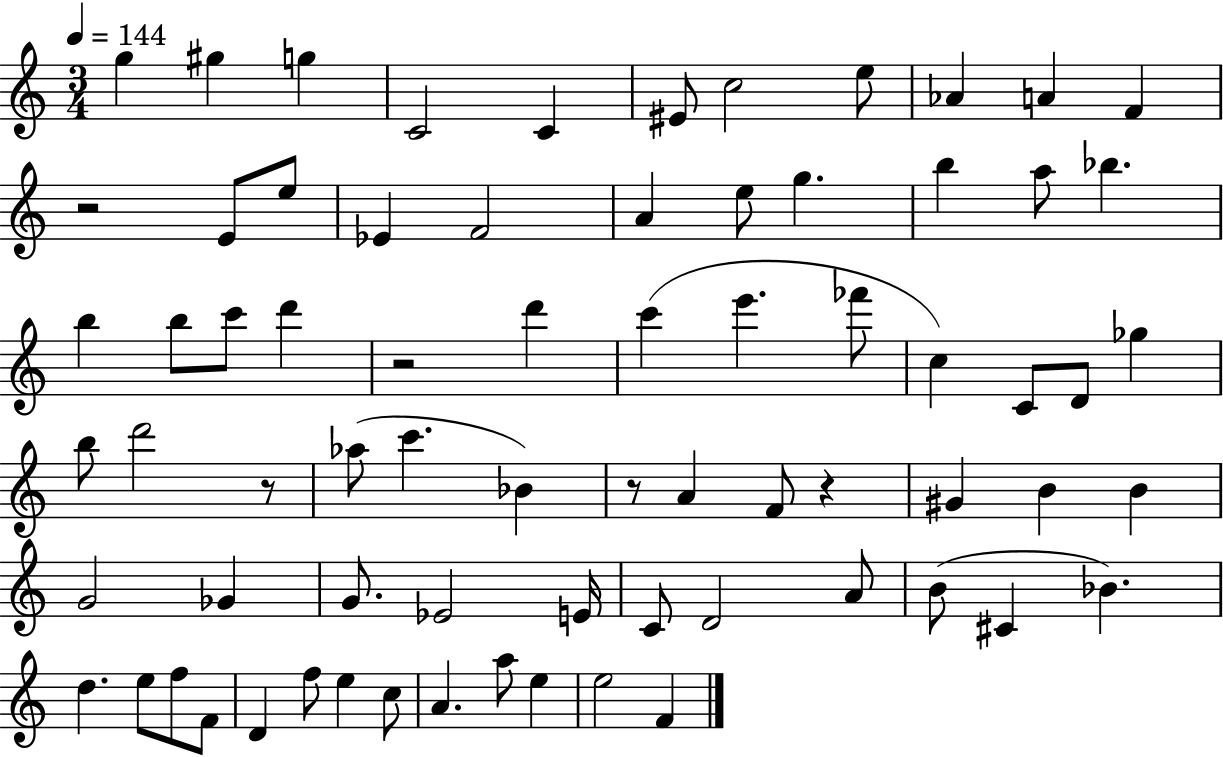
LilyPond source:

{
  \clef treble
  \numericTimeSignature
  \time 3/4
  \key c \major
  \tempo 4 = 144
  g''4 gis''4 g''4 | c'2 c'4 | eis'8 c''2 e''8 | aes'4 a'4 f'4 | \break r2 e'8 e''8 | ees'4 f'2 | a'4 e''8 g''4. | b''4 a''8 bes''4. | \break b''4 b''8 c'''8 d'''4 | r2 d'''4 | c'''4( e'''4. fes'''8 | c''4) c'8 d'8 ges''4 | \break b''8 d'''2 r8 | aes''8( c'''4. bes'4) | r8 a'4 f'8 r4 | gis'4 b'4 b'4 | \break g'2 ges'4 | g'8. ees'2 e'16 | c'8 d'2 a'8 | b'8( cis'4 bes'4.) | \break d''4. e''8 f''8 f'8 | d'4 f''8 e''4 c''8 | a'4. a''8 e''4 | e''2 f'4 | \break \bar "|."
}